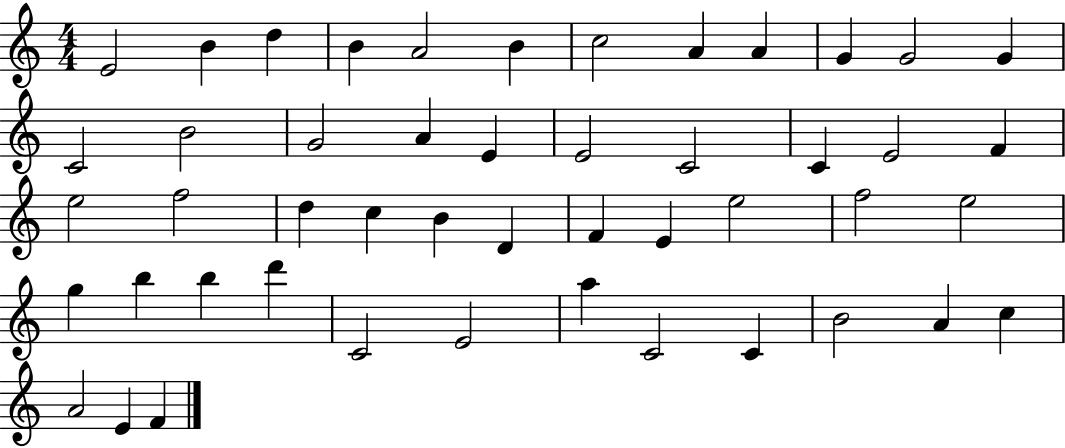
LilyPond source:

{
  \clef treble
  \numericTimeSignature
  \time 4/4
  \key c \major
  e'2 b'4 d''4 | b'4 a'2 b'4 | c''2 a'4 a'4 | g'4 g'2 g'4 | \break c'2 b'2 | g'2 a'4 e'4 | e'2 c'2 | c'4 e'2 f'4 | \break e''2 f''2 | d''4 c''4 b'4 d'4 | f'4 e'4 e''2 | f''2 e''2 | \break g''4 b''4 b''4 d'''4 | c'2 e'2 | a''4 c'2 c'4 | b'2 a'4 c''4 | \break a'2 e'4 f'4 | \bar "|."
}